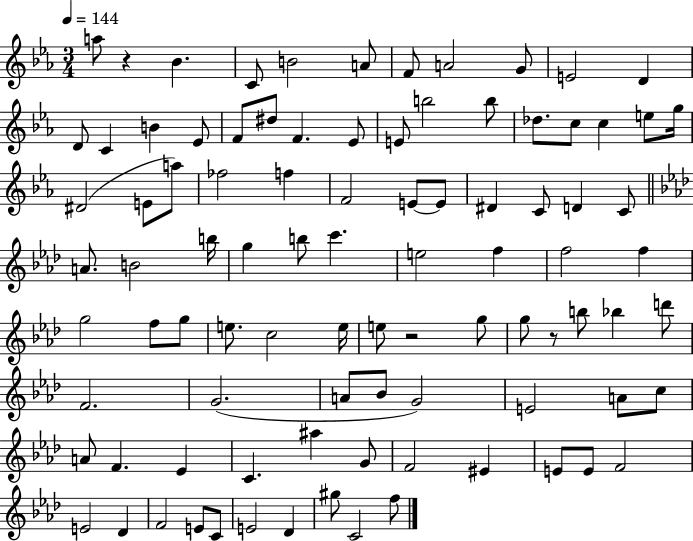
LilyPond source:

{
  \clef treble
  \numericTimeSignature
  \time 3/4
  \key ees \major
  \tempo 4 = 144
  a''8 r4 bes'4. | c'8 b'2 a'8 | f'8 a'2 g'8 | e'2 d'4 | \break d'8 c'4 b'4 ees'8 | f'8 dis''8 f'4. ees'8 | e'8 b''2 b''8 | des''8. c''8 c''4 e''8 g''16 | \break dis'2( e'8 a''8) | fes''2 f''4 | f'2 e'8~ e'8 | dis'4 c'8 d'4 c'8 | \break \bar "||" \break \key aes \major a'8. b'2 b''16 | g''4 b''8 c'''4. | e''2 f''4 | f''2 f''4 | \break g''2 f''8 g''8 | e''8. c''2 e''16 | e''8 r2 g''8 | g''8 r8 b''8 bes''4 d'''8 | \break f'2. | g'2.( | a'8 bes'8 g'2) | e'2 a'8 c''8 | \break a'8 f'4. ees'4 | c'4. ais''4 g'8 | f'2 eis'4 | e'8 e'8 f'2 | \break e'2 des'4 | f'2 e'8 c'8 | e'2 des'4 | gis''8 c'2 f''8 | \break \bar "|."
}